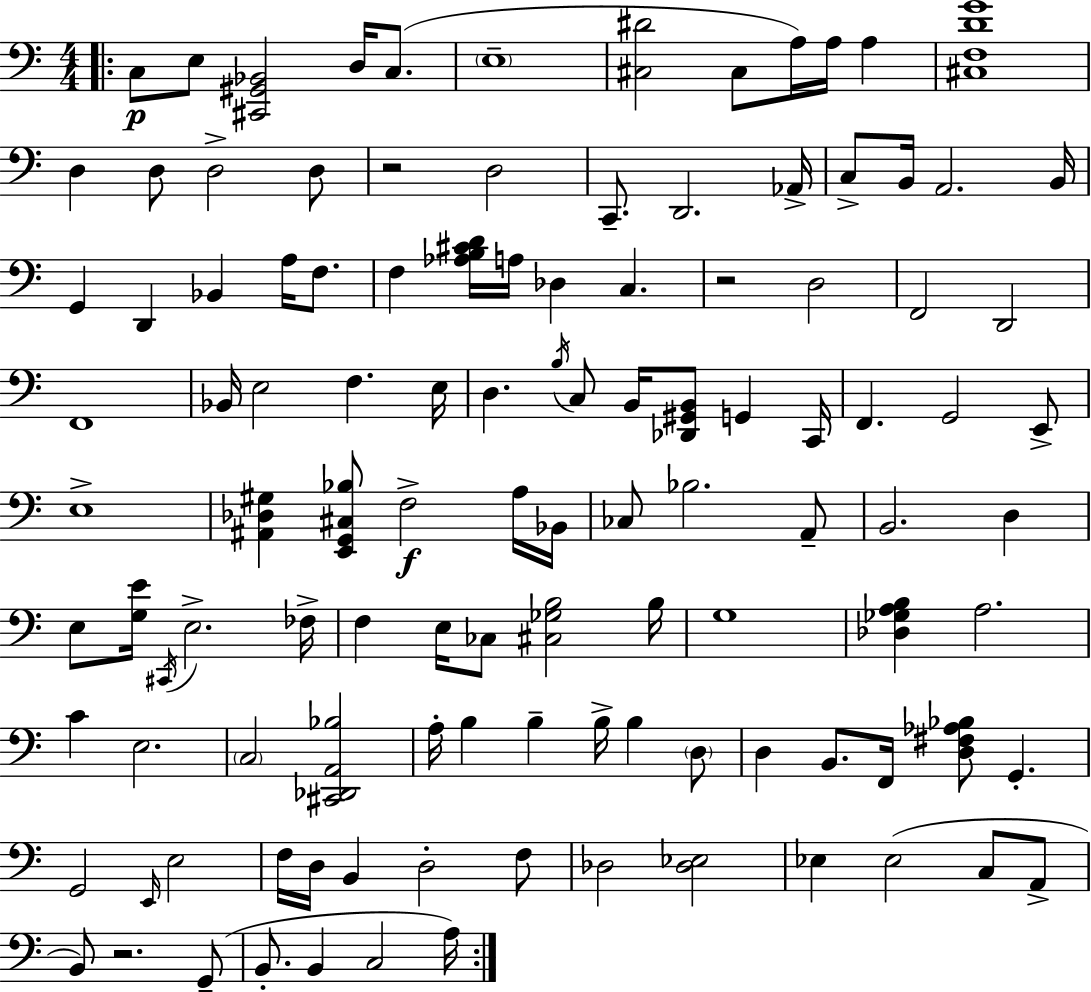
{
  \clef bass
  \numericTimeSignature
  \time 4/4
  \key a \minor
  \repeat volta 2 { \bar ".|:" c8\p e8 <cis, gis, bes,>2 d16 c8.( | \parenthesize e1-- | <cis dis'>2 cis8 a16) a16 a4 | <cis f d' g'>1 | \break d4 d8 d2-> d8 | r2 d2 | c,8.-- d,2. aes,16-> | c8-> b,16 a,2. b,16 | \break g,4 d,4 bes,4 a16 f8. | f4 <aes b cis' d'>16 a16 des4 c4. | r2 d2 | f,2 d,2 | \break f,1 | bes,16 e2 f4. e16 | d4. \acciaccatura { b16 } c8 b,16 <des, gis, b,>8 g,4 c,16 | f,4. g,2 e,8-> | \break e1-> | <ais, des gis>4 <e, g, cis bes>8 f2->\f a16 bes,16 | ces8 bes2. a,8-- | b,2. d4 | \break e8 <g e'>16 \acciaccatura { cis,16 } e2.-> fes16-> | f4 e16 ces8 <cis ges b>2 b16 | g1 | <des ges a b>4 a2. | \break c'4 e2. | \parenthesize c2 <cis, des, a, bes>2 | a16-. b4 b4-- b16-> b4 \parenthesize d8 | d4 b,8. f,16 <d fis aes bes>8 g,4.-. | \break g,2 \grace { e,16 } e2 | f16 d16 b,4 d2-. f8 | des2 <des ees>2 | ees4 ees2( c8 a,8-> | \break b,8) r2. g,8--( | b,8.-. b,4 c2 a16) | }
}